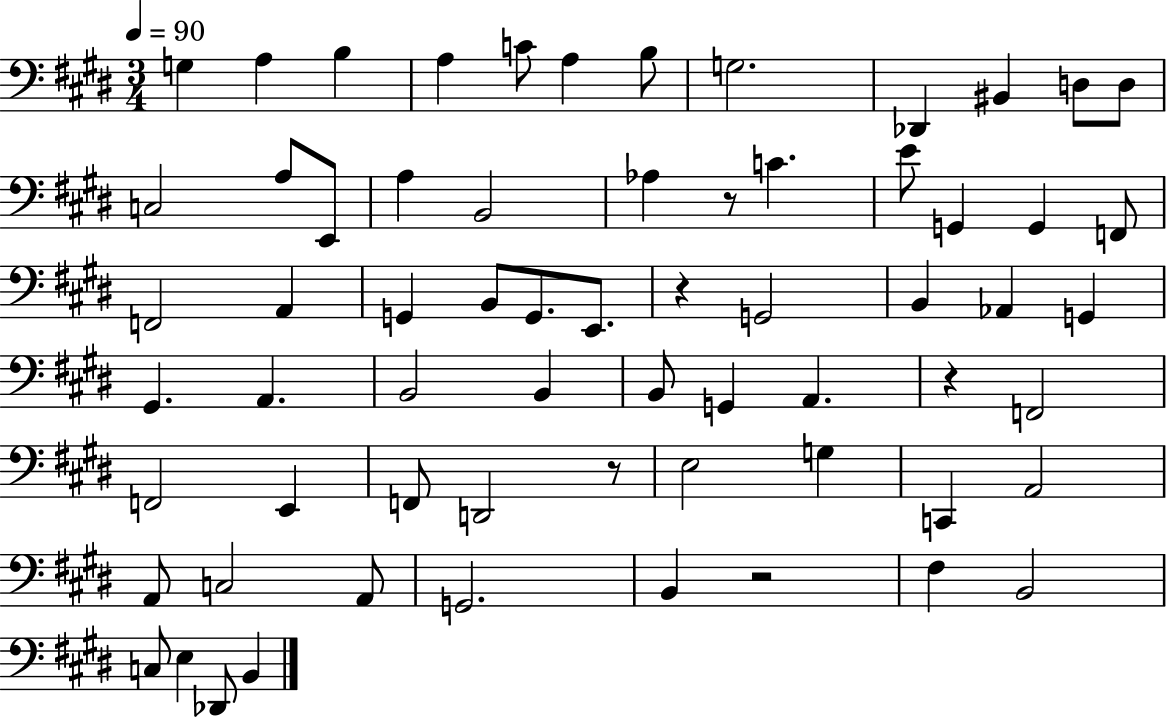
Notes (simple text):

G3/q A3/q B3/q A3/q C4/e A3/q B3/e G3/h. Db2/q B#2/q D3/e D3/e C3/h A3/e E2/e A3/q B2/h Ab3/q R/e C4/q. E4/e G2/q G2/q F2/e F2/h A2/q G2/q B2/e G2/e. E2/e. R/q G2/h B2/q Ab2/q G2/q G#2/q. A2/q. B2/h B2/q B2/e G2/q A2/q. R/q F2/h F2/h E2/q F2/e D2/h R/e E3/h G3/q C2/q A2/h A2/e C3/h A2/e G2/h. B2/q R/h F#3/q B2/h C3/e E3/q Db2/e B2/q